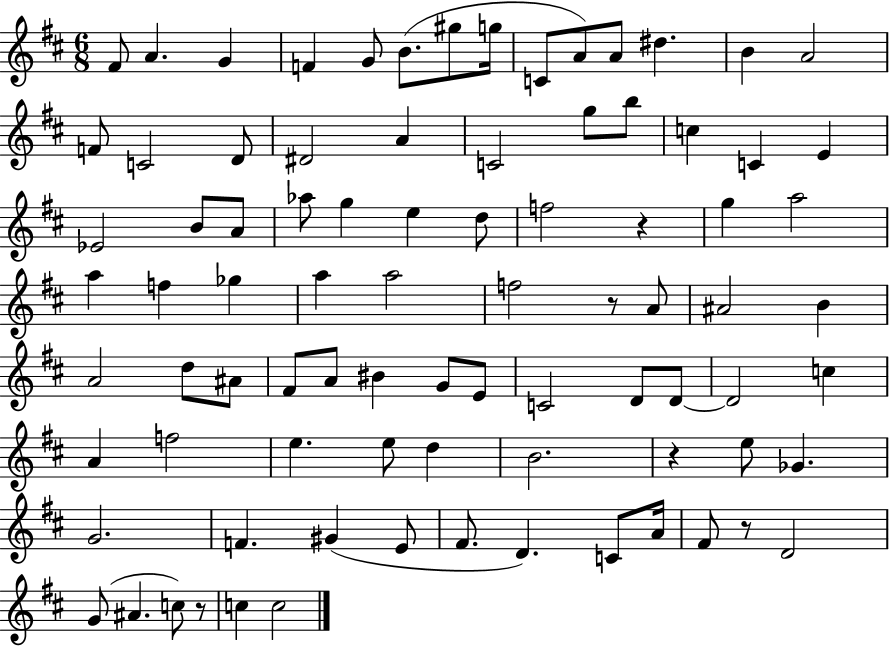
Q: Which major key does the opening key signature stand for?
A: D major